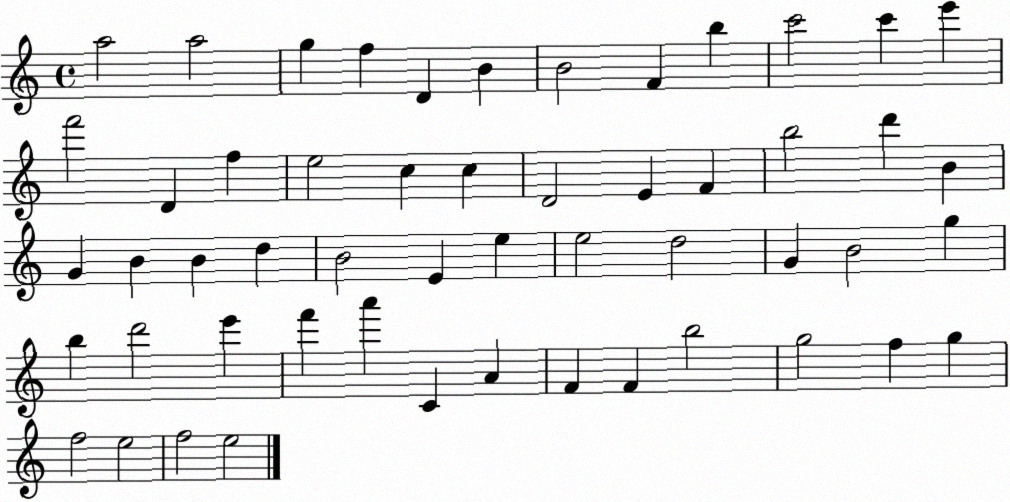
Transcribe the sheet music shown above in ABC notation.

X:1
T:
M:C
L:1/8
K:C
a4 a4 | g2 f2 D2 B2 | B4 F2 b2 | c'4 c'2 e'2 |
f'4 D2 f2 | e4 c2 c2 | D4 E2 F2 | b4 d'2 B2 |
G2 B2 B2 d2 | B4 E2 e2 | e4 d4 | G2 B4 g2 |
b2 d'4 e'2 | f'2 a'2 C2 A2 | F2 F2 b4 | g4 f2 g2 |
f4 e4 | f4 e4 |]